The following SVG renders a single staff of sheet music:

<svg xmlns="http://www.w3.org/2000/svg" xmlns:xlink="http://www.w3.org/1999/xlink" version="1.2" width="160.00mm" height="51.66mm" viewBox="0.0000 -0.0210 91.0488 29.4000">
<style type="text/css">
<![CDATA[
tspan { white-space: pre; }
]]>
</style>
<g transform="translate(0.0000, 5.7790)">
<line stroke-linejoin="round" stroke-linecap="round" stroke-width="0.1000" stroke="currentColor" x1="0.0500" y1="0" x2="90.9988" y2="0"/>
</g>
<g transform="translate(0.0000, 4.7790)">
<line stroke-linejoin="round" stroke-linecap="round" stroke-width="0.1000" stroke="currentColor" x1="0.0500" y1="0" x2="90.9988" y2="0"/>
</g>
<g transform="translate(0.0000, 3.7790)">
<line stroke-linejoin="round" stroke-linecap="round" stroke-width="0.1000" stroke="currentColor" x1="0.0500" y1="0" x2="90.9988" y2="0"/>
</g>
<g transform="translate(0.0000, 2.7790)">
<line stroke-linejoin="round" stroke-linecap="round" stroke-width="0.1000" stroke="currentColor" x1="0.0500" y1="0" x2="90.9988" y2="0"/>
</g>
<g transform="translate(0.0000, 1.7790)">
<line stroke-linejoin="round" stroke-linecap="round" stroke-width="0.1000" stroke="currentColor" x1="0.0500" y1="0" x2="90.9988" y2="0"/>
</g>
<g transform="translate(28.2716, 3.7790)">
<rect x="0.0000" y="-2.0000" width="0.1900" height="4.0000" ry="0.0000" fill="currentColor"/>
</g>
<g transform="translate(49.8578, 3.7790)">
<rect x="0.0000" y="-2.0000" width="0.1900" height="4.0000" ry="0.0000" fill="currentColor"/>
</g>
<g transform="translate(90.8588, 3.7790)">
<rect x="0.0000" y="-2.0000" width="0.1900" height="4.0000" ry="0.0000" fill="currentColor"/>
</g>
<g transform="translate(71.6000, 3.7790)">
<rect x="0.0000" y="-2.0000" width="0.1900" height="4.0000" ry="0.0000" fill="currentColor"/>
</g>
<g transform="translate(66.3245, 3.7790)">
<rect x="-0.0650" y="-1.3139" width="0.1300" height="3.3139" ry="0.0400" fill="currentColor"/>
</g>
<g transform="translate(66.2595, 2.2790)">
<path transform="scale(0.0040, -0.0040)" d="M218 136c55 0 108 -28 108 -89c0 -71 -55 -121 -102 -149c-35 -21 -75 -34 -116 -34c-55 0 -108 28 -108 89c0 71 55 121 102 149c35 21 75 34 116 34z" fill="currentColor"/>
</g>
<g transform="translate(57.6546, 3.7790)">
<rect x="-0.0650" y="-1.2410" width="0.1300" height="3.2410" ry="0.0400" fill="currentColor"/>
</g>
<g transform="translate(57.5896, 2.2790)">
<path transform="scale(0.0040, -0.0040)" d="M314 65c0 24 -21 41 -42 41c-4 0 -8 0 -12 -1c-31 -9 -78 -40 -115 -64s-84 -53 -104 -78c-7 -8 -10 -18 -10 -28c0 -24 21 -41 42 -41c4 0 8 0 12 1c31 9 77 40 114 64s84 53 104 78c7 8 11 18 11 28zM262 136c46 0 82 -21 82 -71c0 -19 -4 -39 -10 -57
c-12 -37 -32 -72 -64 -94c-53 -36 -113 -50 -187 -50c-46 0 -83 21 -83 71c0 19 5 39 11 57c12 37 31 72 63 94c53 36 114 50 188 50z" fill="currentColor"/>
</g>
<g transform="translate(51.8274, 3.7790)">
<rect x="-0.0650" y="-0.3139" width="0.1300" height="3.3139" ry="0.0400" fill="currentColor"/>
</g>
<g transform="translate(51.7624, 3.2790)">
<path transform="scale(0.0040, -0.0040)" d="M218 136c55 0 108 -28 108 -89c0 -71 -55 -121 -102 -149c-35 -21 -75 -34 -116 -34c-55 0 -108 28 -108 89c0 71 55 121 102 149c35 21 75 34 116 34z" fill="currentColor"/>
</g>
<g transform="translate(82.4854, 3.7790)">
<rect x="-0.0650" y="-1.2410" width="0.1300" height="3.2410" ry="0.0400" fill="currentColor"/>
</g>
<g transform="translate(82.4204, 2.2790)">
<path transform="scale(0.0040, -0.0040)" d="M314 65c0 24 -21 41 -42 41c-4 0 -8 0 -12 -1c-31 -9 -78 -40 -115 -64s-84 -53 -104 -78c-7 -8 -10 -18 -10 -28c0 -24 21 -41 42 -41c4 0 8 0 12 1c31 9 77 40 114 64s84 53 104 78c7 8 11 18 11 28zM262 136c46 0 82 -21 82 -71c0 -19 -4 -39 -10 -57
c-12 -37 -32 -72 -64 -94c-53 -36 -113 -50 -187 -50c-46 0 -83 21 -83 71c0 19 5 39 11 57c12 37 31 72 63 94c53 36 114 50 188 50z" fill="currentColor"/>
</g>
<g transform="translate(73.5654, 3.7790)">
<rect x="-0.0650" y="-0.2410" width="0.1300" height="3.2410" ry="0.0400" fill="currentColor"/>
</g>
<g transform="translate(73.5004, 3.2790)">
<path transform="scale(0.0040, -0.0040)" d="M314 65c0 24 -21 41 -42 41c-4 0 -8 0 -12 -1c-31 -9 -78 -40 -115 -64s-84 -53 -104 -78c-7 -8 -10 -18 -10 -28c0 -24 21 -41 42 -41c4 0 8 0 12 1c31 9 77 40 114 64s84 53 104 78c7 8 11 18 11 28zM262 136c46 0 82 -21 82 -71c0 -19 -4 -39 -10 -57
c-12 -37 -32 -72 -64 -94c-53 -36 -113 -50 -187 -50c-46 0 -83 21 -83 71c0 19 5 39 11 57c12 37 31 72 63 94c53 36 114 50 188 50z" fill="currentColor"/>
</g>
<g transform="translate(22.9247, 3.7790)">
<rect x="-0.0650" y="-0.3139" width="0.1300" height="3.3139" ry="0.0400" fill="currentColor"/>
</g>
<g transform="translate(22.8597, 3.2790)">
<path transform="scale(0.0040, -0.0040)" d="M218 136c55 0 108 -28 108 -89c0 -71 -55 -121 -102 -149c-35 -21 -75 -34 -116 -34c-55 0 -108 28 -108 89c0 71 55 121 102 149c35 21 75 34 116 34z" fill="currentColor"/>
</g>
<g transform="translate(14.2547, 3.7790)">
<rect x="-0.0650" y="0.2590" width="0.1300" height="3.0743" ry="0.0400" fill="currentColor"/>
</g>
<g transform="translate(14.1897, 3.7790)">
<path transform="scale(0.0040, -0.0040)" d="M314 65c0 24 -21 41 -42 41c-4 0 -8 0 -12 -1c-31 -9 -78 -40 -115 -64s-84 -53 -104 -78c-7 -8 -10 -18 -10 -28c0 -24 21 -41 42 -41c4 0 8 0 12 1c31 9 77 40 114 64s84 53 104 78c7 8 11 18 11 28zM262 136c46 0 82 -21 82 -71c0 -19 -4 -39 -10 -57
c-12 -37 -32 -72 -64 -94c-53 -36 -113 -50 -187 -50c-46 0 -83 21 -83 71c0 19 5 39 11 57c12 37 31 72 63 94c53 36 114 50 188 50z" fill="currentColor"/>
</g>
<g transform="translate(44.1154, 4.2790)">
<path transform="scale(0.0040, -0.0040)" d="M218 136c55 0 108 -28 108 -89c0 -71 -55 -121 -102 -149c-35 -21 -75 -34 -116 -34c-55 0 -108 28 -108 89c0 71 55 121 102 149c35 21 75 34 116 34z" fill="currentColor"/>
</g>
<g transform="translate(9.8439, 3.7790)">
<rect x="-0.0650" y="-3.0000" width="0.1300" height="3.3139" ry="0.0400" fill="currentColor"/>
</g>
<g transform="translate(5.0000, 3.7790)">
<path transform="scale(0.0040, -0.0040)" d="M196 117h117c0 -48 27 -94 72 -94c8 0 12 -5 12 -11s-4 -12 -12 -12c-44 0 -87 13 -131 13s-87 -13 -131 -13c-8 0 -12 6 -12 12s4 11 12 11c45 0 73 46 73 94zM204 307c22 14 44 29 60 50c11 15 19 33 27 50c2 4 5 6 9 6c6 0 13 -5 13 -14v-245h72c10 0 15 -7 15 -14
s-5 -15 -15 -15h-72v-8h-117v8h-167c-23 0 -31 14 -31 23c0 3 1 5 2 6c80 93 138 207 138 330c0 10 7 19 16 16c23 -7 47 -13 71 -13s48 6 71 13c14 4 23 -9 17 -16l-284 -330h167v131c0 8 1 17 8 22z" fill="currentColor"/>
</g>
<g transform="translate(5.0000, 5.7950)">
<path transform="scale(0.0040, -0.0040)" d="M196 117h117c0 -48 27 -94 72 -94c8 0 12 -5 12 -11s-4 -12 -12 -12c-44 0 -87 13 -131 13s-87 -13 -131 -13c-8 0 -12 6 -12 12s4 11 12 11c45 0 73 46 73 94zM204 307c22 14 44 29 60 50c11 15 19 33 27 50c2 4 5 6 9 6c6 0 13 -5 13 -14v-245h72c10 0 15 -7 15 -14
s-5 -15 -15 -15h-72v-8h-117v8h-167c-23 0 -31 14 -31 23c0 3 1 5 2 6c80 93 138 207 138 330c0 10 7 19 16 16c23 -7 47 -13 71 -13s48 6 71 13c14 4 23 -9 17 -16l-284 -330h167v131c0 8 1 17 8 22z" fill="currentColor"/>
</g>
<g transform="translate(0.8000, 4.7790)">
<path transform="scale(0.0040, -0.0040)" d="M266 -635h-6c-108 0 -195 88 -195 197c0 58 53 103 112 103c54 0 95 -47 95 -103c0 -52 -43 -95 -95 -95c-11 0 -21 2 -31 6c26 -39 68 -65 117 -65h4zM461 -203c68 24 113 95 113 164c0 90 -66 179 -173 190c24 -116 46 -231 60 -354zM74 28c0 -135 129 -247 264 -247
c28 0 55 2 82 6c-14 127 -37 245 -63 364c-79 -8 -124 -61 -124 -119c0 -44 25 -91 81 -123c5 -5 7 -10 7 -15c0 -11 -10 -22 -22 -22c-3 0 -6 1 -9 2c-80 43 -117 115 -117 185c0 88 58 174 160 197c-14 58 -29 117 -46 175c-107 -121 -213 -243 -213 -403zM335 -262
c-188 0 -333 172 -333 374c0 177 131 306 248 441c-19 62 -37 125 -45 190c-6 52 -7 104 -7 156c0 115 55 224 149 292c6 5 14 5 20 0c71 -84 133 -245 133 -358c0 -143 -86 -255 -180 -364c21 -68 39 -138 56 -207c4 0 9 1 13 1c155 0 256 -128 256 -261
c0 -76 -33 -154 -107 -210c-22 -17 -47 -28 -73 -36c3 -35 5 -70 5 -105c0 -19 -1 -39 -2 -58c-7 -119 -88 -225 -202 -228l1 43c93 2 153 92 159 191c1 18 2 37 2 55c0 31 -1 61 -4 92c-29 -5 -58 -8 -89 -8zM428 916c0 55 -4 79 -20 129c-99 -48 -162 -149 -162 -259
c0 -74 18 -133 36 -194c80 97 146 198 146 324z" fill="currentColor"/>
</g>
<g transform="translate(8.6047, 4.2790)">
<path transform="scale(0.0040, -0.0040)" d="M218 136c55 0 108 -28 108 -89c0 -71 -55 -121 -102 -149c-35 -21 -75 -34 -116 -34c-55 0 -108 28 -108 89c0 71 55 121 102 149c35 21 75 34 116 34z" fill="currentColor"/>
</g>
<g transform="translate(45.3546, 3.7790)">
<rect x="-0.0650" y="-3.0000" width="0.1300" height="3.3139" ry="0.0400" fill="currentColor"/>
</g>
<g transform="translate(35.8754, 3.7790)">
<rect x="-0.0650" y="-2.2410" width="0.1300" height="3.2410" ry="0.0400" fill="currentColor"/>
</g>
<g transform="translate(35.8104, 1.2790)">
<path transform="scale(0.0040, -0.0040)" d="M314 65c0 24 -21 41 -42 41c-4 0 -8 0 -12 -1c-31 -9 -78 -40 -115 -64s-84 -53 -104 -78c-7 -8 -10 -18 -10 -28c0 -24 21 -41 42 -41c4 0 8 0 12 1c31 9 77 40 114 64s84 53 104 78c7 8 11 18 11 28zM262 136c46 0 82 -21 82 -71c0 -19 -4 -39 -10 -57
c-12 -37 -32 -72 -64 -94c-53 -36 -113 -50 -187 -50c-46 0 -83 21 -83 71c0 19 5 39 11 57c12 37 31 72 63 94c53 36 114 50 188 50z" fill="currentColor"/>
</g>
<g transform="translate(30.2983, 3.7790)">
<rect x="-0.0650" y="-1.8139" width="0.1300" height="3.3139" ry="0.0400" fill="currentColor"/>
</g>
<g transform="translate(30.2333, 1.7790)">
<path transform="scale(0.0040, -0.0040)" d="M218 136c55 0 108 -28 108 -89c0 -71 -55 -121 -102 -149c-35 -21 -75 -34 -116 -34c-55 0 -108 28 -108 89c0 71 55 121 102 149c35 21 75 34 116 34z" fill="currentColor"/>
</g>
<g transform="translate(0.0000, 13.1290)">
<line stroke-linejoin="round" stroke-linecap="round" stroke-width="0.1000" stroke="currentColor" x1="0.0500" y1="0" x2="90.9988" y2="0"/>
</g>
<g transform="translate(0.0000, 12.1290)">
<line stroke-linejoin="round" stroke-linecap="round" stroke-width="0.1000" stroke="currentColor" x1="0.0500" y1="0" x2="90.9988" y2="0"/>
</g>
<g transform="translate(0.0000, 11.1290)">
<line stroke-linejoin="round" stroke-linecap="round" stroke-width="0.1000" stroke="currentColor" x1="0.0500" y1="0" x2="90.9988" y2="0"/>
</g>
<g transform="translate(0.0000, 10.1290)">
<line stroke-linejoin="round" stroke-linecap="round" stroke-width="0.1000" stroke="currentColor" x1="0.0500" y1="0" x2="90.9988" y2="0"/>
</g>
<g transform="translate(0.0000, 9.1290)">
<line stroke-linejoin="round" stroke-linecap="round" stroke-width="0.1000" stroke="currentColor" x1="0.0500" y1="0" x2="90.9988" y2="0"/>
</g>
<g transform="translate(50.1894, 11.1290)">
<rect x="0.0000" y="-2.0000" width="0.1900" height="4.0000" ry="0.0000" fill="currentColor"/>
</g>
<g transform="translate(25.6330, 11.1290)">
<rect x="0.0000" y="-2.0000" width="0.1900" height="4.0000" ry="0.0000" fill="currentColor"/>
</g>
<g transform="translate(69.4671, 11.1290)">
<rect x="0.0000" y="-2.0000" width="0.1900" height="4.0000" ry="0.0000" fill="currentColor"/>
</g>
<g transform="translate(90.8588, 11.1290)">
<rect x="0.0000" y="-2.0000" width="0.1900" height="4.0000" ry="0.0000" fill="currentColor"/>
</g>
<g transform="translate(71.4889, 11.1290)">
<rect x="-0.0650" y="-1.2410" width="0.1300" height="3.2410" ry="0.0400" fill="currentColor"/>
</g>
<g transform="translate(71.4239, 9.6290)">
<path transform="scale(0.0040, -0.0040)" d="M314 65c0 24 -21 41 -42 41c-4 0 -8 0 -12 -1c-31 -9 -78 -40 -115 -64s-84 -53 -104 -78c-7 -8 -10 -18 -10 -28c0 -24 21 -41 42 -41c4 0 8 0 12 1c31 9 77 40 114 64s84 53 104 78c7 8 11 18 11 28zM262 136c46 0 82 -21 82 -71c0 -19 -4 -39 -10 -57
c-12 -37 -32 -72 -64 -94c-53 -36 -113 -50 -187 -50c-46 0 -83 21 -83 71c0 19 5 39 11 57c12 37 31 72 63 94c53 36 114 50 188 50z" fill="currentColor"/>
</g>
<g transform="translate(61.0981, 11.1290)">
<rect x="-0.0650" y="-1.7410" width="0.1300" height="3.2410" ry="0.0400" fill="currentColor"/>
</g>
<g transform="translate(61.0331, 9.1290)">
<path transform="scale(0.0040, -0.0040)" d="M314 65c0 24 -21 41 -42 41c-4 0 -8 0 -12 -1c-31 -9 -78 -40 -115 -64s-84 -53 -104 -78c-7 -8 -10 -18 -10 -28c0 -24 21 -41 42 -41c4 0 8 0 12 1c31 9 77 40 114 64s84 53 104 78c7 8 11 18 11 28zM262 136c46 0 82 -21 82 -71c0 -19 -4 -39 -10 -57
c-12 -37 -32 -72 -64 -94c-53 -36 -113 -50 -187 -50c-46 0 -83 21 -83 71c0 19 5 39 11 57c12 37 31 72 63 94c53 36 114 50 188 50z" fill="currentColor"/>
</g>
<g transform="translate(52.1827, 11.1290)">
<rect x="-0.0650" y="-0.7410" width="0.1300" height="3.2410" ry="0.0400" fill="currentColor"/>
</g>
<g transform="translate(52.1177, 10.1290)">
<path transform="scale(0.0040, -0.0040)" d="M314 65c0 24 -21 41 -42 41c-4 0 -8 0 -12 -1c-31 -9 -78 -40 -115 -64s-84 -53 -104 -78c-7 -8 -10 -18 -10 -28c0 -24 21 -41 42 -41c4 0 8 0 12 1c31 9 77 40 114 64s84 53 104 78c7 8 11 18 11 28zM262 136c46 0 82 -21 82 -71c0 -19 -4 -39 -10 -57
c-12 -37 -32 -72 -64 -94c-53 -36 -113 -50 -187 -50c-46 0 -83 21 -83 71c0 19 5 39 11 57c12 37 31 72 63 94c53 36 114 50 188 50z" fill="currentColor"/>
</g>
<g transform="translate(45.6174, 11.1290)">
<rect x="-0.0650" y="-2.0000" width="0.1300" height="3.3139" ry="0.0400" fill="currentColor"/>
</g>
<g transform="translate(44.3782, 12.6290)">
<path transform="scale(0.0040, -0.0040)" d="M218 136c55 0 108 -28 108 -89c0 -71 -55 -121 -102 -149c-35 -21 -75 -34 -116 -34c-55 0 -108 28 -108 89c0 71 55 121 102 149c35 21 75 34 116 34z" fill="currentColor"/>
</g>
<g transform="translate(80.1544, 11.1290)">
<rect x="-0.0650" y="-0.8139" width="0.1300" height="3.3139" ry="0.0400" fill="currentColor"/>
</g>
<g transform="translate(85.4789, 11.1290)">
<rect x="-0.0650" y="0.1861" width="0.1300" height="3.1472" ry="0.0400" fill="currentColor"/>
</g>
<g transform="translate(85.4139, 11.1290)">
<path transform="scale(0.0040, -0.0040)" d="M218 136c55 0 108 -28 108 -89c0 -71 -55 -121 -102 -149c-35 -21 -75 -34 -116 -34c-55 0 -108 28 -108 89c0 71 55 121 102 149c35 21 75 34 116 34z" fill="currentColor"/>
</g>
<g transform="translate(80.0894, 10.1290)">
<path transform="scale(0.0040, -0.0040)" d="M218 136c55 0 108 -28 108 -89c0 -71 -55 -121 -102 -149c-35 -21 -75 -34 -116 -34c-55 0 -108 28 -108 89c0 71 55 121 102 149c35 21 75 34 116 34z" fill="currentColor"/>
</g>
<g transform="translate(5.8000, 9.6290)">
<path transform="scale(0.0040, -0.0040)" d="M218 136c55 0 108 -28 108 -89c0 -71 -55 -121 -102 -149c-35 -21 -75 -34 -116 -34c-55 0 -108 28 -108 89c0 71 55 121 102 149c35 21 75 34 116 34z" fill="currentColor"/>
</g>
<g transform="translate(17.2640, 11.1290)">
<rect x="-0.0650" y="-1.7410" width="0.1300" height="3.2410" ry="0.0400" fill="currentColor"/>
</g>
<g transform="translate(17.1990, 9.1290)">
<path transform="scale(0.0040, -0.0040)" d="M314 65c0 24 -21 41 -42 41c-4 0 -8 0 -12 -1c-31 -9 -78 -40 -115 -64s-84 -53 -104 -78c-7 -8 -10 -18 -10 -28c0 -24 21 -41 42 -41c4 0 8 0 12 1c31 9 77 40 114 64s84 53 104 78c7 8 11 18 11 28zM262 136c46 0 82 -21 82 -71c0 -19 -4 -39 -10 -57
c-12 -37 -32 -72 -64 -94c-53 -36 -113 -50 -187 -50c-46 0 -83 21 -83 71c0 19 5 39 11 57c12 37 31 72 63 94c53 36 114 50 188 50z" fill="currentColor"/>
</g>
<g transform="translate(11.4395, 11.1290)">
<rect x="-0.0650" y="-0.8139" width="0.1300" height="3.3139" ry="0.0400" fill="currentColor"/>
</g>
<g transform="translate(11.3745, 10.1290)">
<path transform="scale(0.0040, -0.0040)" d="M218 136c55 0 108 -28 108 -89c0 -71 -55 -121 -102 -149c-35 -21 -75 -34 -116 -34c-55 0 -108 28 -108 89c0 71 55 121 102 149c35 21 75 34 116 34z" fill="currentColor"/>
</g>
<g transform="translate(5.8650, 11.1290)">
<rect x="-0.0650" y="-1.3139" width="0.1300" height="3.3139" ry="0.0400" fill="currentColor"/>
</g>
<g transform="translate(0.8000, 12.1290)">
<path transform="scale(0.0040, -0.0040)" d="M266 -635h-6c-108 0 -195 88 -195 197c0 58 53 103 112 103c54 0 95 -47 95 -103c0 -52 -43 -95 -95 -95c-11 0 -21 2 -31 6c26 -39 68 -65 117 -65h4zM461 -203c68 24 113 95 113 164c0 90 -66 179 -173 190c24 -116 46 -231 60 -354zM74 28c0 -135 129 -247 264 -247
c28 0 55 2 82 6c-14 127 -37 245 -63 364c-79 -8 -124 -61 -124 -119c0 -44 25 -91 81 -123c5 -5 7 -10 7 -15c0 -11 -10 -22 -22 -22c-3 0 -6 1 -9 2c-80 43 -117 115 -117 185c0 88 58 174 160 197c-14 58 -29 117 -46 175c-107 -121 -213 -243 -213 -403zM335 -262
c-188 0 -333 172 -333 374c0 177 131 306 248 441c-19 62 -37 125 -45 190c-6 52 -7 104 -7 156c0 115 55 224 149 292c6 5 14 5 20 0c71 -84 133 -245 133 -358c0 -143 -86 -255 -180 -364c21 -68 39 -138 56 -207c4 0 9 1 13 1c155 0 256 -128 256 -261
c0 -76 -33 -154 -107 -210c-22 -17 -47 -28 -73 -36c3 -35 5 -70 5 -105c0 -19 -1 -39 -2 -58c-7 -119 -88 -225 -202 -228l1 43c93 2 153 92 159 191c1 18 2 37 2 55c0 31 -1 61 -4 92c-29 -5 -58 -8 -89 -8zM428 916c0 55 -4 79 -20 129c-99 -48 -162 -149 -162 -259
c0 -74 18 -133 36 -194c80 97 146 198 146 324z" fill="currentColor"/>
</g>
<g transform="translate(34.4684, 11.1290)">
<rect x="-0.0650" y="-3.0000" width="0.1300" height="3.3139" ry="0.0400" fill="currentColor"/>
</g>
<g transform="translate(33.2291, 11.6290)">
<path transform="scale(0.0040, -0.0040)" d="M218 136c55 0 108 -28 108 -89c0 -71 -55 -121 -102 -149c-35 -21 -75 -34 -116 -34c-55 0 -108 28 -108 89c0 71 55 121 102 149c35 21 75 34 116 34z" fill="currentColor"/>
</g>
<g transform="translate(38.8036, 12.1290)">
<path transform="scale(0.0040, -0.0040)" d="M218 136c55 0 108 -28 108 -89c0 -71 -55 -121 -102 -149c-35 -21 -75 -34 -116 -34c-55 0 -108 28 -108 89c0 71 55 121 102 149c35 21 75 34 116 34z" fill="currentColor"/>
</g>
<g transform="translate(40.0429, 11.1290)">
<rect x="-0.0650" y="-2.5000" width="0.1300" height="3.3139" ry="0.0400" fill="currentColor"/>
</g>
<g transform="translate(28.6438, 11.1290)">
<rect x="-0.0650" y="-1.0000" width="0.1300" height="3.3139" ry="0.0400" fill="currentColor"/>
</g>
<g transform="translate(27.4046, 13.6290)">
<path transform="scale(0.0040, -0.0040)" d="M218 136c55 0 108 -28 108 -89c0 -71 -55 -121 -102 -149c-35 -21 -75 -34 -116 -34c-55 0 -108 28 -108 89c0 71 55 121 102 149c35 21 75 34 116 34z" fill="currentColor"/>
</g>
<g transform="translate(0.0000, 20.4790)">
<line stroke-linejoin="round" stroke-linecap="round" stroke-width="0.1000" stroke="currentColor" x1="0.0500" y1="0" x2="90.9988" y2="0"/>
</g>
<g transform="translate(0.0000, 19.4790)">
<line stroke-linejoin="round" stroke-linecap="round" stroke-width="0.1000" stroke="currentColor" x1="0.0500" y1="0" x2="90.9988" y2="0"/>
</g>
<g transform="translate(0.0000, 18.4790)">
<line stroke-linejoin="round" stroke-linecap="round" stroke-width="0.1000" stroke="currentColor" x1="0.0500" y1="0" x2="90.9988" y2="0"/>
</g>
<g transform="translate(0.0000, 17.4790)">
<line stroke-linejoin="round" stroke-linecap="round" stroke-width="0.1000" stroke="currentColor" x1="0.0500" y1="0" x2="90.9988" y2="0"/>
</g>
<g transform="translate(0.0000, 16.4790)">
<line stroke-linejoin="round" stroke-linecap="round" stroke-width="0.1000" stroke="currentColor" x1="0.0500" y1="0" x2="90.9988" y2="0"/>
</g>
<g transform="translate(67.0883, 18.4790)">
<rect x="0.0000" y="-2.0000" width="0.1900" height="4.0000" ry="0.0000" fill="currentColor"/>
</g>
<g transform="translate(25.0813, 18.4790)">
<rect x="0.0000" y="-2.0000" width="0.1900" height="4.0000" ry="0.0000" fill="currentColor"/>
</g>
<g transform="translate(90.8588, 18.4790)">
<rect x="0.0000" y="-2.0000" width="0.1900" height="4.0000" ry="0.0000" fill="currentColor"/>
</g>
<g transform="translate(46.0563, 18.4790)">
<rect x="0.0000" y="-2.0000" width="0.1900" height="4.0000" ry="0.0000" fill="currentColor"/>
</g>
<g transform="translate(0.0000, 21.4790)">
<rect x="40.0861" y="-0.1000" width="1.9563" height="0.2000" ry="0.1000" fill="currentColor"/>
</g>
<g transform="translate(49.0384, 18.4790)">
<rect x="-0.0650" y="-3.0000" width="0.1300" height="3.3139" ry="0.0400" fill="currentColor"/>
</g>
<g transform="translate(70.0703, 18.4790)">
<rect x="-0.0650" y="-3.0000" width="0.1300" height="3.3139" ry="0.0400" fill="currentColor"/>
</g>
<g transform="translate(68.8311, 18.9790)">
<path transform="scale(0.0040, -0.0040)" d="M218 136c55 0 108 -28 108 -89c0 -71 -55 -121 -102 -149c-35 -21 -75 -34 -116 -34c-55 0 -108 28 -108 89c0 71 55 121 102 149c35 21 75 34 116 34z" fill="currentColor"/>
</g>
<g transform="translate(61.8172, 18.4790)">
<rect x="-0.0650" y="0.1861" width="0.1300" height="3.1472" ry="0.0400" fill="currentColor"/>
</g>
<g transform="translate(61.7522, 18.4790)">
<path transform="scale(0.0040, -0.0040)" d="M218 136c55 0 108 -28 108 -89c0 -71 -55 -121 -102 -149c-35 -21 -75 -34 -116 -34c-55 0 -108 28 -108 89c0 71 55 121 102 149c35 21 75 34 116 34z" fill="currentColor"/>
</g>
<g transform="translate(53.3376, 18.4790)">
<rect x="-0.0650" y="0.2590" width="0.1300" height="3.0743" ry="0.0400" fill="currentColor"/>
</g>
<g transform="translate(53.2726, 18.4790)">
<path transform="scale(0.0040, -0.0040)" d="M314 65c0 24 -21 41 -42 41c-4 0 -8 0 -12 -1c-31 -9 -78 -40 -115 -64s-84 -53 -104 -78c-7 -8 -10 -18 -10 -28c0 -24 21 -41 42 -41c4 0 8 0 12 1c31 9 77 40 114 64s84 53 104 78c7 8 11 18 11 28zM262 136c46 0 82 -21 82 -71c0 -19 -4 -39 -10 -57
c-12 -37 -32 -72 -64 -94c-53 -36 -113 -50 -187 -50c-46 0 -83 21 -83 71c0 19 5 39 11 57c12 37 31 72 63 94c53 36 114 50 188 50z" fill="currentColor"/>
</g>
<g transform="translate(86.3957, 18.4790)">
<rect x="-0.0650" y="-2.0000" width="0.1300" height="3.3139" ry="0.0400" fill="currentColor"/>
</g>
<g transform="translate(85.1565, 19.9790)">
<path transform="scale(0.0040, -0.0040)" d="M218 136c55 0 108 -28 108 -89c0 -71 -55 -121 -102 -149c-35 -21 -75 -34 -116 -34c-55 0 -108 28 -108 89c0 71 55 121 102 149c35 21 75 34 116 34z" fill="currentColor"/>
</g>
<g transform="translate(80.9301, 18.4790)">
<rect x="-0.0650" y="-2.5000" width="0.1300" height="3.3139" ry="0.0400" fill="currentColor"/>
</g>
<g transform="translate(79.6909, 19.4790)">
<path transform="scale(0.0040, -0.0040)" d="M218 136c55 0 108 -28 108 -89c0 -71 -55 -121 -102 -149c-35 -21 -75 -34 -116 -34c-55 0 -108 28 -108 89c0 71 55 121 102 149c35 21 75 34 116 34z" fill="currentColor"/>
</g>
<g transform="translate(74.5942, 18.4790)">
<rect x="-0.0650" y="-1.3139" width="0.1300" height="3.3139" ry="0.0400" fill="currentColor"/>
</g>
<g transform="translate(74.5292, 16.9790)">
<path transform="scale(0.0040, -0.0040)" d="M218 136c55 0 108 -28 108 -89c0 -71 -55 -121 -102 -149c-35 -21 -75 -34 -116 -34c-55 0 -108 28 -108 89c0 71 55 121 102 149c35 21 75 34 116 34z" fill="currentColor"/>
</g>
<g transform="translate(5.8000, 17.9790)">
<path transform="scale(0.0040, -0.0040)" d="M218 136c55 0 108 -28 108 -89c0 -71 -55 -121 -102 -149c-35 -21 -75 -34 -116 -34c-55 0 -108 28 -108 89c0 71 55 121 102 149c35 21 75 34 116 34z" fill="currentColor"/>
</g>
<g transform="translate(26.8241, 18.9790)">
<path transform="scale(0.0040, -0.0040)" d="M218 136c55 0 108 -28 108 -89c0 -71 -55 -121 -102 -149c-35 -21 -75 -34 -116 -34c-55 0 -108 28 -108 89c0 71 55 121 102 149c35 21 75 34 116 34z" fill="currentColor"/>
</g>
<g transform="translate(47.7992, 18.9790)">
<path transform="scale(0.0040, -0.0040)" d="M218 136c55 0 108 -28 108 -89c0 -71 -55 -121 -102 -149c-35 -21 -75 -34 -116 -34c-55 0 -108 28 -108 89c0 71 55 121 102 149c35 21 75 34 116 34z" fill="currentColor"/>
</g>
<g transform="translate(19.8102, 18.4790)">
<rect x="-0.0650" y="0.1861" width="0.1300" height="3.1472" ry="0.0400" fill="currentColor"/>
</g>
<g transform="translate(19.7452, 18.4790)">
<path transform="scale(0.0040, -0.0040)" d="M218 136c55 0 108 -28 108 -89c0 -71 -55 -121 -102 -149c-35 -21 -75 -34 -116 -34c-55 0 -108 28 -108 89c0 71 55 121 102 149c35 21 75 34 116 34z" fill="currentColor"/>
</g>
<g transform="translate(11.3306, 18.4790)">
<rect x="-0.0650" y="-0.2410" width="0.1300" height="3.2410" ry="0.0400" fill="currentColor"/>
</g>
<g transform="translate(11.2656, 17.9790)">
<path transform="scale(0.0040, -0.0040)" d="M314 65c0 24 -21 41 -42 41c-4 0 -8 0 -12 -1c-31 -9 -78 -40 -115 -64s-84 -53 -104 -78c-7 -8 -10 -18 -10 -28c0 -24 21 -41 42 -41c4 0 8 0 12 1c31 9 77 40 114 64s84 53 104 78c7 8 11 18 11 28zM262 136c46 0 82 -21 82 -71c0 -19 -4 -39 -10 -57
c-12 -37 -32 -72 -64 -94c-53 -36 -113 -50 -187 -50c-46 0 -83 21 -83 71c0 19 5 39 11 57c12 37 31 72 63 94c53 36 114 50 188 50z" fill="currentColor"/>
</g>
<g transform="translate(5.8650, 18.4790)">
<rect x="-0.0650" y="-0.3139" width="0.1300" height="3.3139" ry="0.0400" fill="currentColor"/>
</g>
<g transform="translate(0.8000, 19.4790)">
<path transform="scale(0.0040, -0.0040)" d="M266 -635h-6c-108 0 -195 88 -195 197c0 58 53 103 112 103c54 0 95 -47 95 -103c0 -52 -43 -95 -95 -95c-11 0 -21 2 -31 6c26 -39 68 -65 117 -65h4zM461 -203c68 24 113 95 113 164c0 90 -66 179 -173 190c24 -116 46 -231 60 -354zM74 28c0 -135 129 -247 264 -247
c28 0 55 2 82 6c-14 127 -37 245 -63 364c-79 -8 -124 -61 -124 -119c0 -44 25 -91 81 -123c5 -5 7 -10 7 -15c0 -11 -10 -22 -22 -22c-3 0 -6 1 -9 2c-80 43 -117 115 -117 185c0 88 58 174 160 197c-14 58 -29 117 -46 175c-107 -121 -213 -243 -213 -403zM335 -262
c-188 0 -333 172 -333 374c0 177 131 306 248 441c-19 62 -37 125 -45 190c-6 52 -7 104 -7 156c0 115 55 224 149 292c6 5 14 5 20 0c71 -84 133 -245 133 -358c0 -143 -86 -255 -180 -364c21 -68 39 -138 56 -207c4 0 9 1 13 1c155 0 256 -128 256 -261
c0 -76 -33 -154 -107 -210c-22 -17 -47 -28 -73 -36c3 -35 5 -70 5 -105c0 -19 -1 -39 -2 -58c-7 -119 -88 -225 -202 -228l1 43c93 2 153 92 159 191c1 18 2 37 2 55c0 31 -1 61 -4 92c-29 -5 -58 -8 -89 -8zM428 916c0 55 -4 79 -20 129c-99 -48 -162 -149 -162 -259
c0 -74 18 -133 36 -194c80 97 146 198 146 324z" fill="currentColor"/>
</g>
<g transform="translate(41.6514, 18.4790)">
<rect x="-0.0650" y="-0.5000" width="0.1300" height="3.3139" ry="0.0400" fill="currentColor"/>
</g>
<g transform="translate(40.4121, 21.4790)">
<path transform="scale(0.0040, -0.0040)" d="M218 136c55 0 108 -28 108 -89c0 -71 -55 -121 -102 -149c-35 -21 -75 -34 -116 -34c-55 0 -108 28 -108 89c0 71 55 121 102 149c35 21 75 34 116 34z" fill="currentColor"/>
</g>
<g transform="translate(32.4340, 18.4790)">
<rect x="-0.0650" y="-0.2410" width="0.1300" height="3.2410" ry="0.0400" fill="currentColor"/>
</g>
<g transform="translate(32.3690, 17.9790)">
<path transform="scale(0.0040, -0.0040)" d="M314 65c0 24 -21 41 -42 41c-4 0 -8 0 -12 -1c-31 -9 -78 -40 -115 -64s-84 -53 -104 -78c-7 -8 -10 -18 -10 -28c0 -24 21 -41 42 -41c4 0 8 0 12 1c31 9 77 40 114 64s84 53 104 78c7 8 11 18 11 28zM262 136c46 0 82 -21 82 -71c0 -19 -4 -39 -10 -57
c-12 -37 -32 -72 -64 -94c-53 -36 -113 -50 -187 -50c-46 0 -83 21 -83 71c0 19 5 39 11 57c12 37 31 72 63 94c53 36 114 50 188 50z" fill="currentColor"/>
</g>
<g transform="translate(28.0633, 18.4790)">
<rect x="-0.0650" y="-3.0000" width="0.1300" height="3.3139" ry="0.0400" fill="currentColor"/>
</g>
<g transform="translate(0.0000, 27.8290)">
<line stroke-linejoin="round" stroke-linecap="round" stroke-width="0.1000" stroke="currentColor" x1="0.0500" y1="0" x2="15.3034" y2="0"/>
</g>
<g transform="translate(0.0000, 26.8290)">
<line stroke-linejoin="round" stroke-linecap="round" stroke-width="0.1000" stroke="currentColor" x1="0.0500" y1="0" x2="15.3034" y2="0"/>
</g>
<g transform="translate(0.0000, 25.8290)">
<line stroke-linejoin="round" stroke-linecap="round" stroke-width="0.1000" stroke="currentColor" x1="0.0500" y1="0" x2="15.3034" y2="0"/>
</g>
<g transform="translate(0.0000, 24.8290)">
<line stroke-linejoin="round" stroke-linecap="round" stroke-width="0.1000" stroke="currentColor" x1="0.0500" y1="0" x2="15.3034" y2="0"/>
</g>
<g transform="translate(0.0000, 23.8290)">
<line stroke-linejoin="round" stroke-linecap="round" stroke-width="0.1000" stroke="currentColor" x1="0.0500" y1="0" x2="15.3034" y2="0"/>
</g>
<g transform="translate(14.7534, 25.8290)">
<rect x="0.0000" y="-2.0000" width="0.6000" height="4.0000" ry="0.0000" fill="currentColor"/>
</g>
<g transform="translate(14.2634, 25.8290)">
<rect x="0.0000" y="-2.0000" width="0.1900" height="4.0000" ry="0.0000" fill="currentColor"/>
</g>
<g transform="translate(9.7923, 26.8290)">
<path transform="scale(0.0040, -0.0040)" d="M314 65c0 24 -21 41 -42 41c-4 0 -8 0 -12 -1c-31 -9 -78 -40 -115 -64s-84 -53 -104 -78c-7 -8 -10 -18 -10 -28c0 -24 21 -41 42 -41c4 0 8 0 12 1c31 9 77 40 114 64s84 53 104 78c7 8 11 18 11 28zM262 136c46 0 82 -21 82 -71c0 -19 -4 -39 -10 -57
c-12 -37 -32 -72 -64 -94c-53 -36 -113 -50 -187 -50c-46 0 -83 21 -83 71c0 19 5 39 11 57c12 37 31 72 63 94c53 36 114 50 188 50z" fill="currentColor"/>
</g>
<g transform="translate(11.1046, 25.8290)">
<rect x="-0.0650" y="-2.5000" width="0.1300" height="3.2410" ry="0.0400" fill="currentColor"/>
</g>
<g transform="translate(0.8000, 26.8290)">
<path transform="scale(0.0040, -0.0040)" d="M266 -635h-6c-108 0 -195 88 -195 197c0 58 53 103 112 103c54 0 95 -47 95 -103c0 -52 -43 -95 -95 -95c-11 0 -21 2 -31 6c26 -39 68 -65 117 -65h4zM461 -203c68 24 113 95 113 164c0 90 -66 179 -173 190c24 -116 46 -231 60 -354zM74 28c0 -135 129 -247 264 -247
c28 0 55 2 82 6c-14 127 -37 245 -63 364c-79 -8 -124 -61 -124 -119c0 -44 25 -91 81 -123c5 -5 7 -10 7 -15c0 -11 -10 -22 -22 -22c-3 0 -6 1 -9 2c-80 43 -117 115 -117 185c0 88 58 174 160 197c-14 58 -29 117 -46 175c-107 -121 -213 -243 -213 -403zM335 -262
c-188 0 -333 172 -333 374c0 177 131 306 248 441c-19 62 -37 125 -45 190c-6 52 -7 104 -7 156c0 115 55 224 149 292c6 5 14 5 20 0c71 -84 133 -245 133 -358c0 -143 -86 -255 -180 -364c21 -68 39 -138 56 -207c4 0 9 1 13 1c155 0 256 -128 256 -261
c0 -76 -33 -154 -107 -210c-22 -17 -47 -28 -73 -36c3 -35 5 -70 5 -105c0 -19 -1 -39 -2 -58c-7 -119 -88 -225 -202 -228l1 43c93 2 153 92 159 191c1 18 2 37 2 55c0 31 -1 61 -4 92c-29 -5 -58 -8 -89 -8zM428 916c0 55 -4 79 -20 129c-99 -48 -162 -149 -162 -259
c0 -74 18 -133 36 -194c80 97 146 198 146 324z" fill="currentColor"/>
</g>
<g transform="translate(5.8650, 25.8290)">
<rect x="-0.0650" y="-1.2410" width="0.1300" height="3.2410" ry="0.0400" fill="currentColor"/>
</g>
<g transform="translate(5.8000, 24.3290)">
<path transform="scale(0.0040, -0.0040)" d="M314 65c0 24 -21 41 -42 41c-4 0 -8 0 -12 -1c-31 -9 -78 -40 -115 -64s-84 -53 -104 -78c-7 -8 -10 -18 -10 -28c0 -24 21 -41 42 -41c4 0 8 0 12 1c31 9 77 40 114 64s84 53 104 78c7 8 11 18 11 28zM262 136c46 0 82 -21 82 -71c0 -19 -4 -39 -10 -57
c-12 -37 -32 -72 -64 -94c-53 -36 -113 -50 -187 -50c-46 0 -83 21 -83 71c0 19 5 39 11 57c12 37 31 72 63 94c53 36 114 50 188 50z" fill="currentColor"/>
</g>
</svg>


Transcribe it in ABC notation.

X:1
T:
M:4/4
L:1/8
K:C
A2 B4 c2 | f2 g4 A2 | c2 e4 e2 | c4 e4 |
e2 d2 f4 | D2 A2 G2 F2 | d4 f4 | e4 d2 B2 |
c2 c4 B2 | A2 c4 C2 | A2 B4 B2 | A2 e2 G2 F2 |
e4 G4 |]